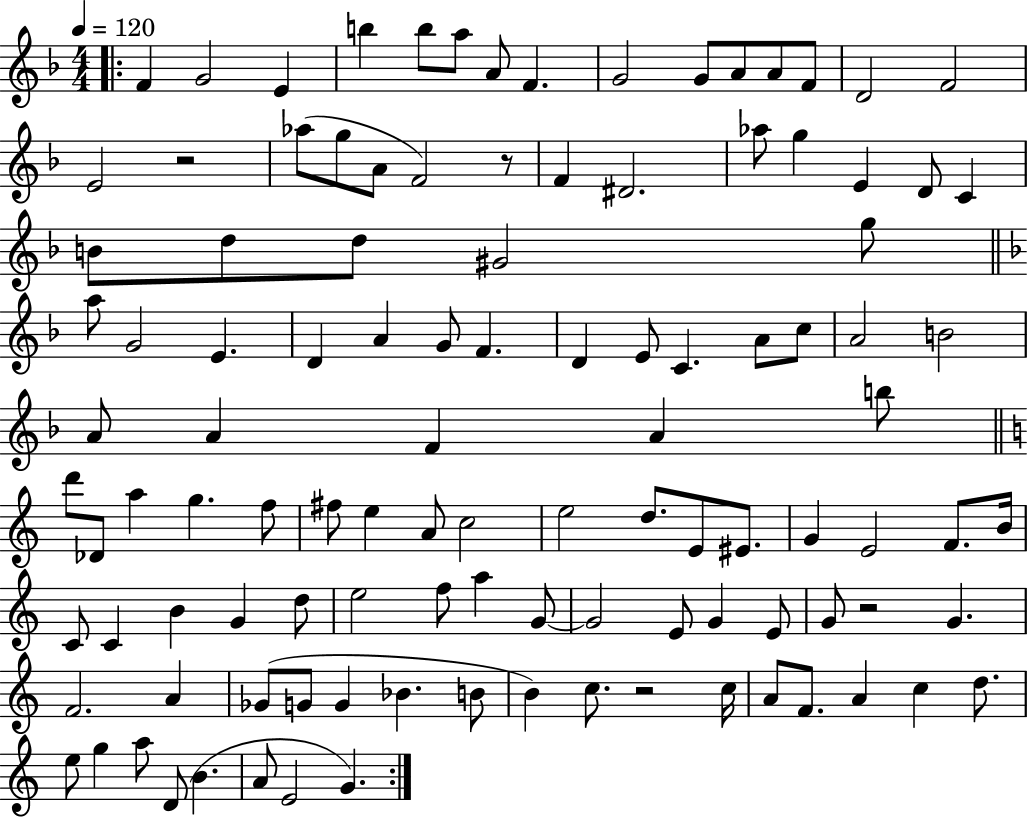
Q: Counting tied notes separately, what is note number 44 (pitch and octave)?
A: C5